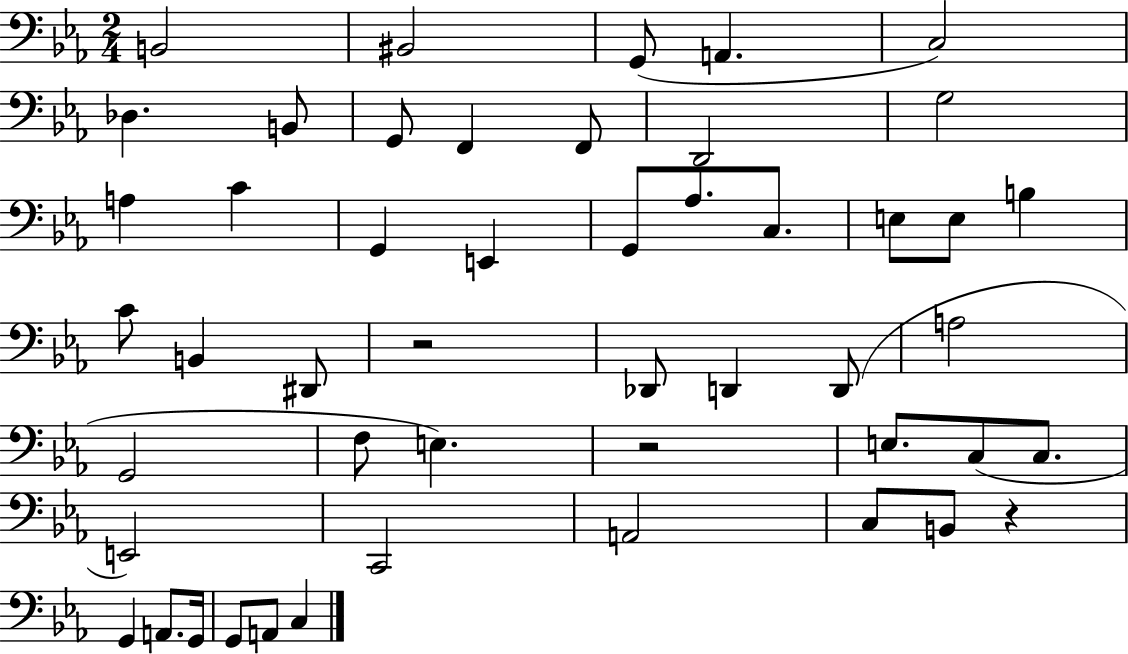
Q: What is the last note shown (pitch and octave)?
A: C3